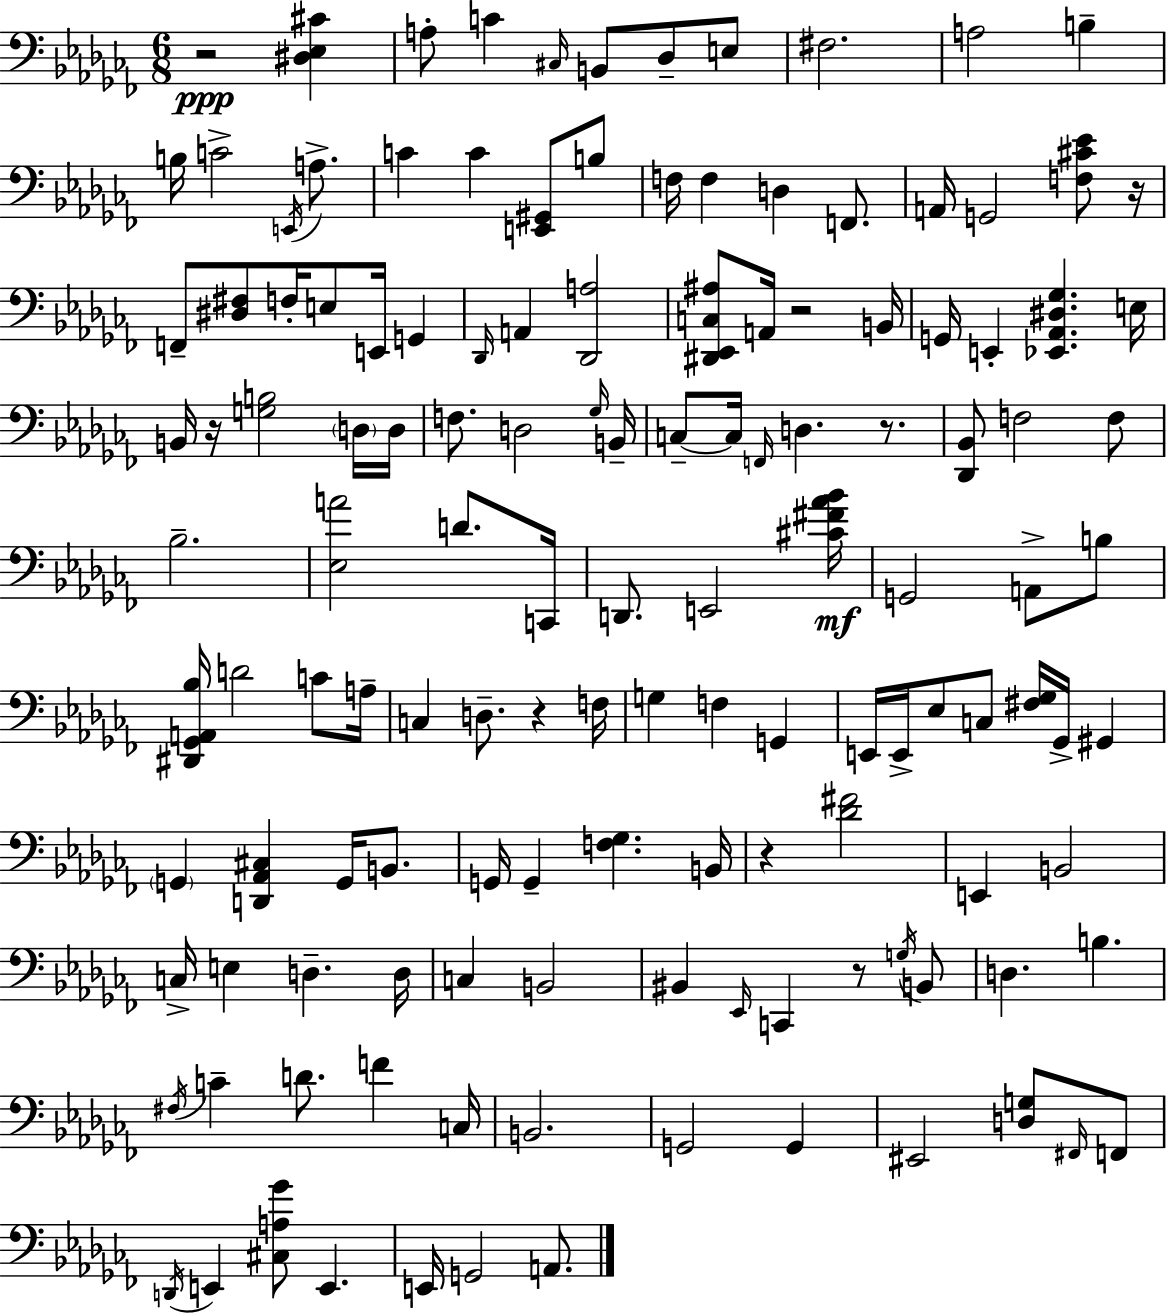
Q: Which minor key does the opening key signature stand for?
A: Ab minor